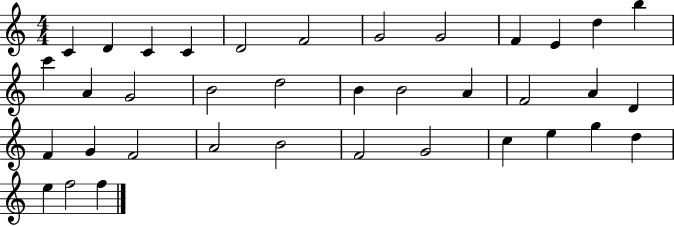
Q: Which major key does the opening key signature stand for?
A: C major